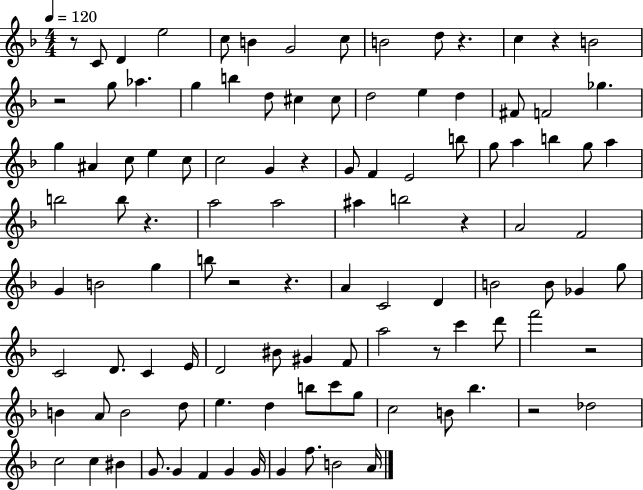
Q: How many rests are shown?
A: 12